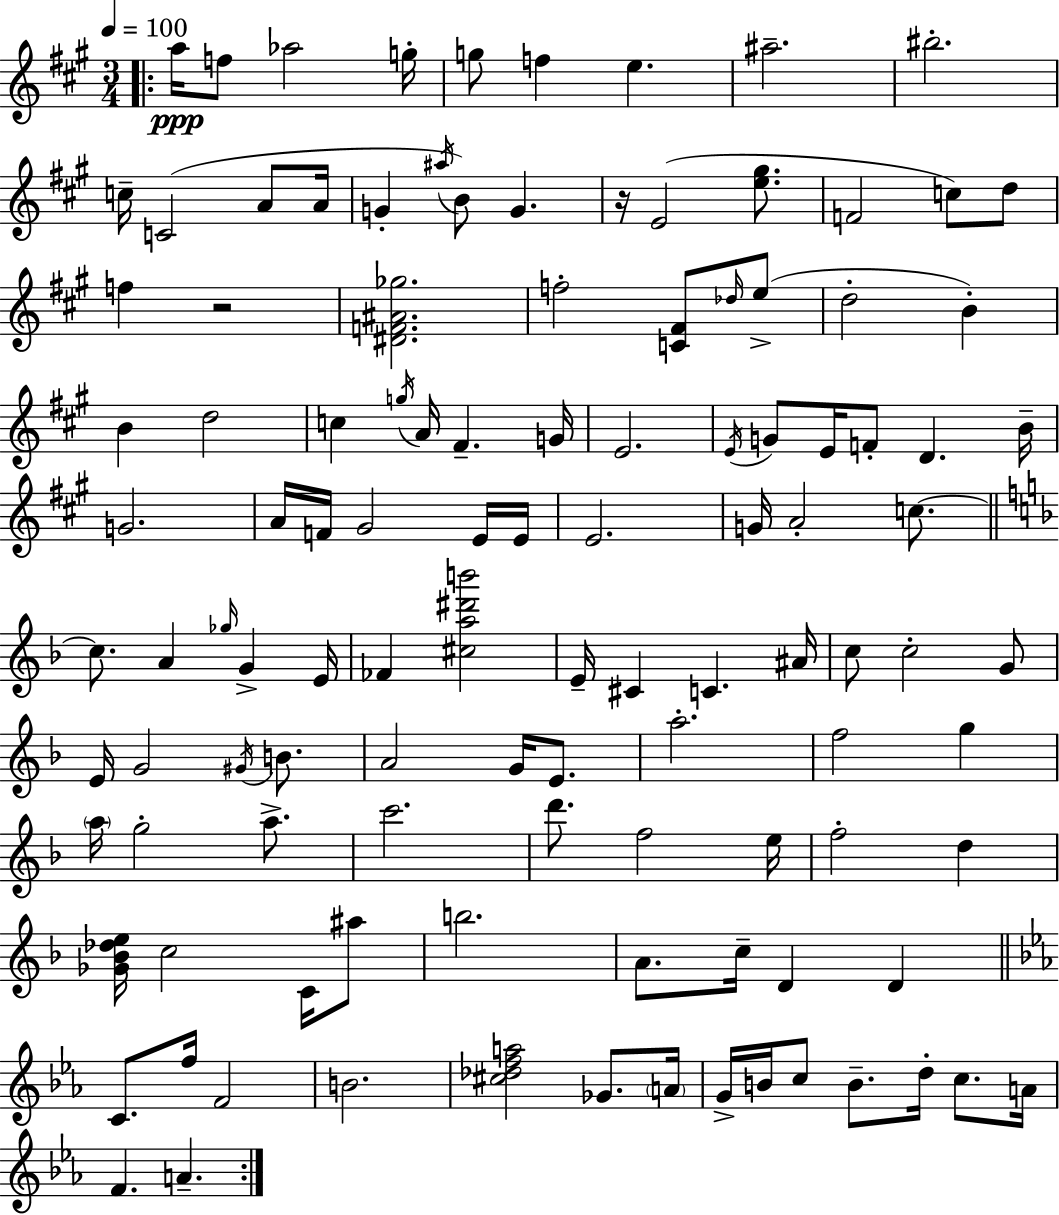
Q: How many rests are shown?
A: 2